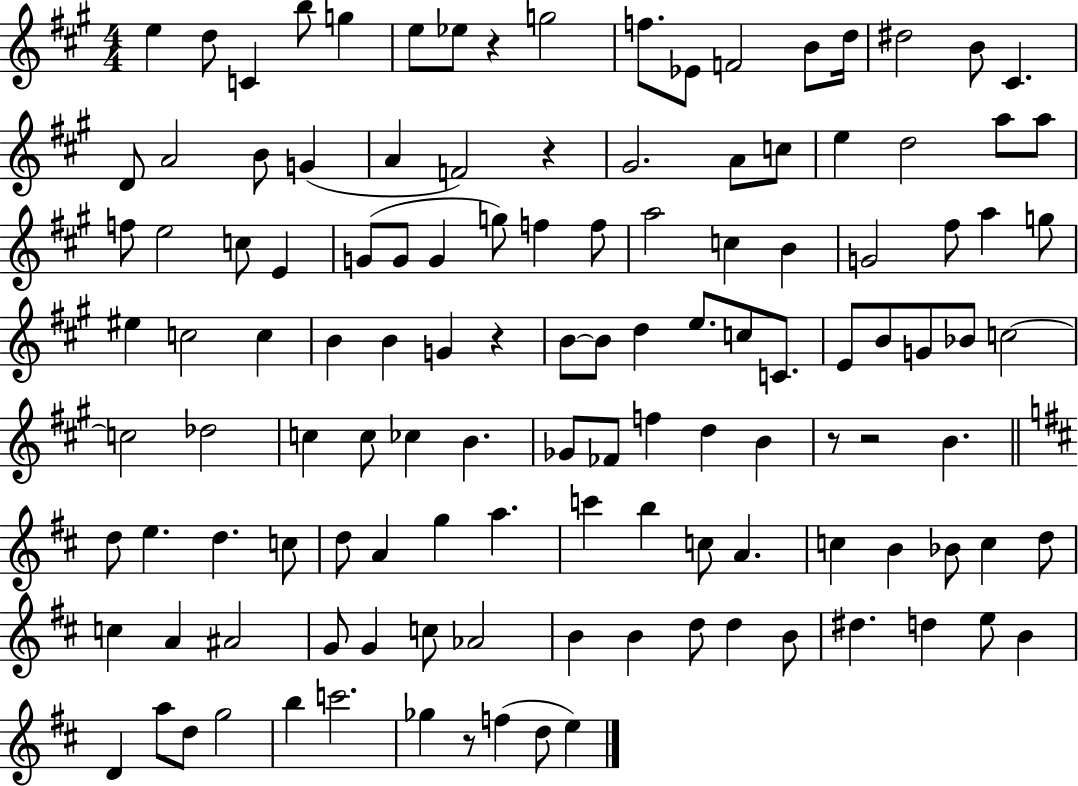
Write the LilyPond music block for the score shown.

{
  \clef treble
  \numericTimeSignature
  \time 4/4
  \key a \major
  e''4 d''8 c'4 b''8 g''4 | e''8 ees''8 r4 g''2 | f''8. ees'8 f'2 b'8 d''16 | dis''2 b'8 cis'4. | \break d'8 a'2 b'8 g'4( | a'4 f'2) r4 | gis'2. a'8 c''8 | e''4 d''2 a''8 a''8 | \break f''8 e''2 c''8 e'4 | g'8( g'8 g'4 g''8) f''4 f''8 | a''2 c''4 b'4 | g'2 fis''8 a''4 g''8 | \break eis''4 c''2 c''4 | b'4 b'4 g'4 r4 | b'8~ b'8 d''4 e''8. c''8 c'8. | e'8 b'8 g'8 bes'8 c''2~ | \break c''2 des''2 | c''4 c''8 ces''4 b'4. | ges'8 fes'8 f''4 d''4 b'4 | r8 r2 b'4. | \break \bar "||" \break \key d \major d''8 e''4. d''4. c''8 | d''8 a'4 g''4 a''4. | c'''4 b''4 c''8 a'4. | c''4 b'4 bes'8 c''4 d''8 | \break c''4 a'4 ais'2 | g'8 g'4 c''8 aes'2 | b'4 b'4 d''8 d''4 b'8 | dis''4. d''4 e''8 b'4 | \break d'4 a''8 d''8 g''2 | b''4 c'''2. | ges''4 r8 f''4( d''8 e''4) | \bar "|."
}